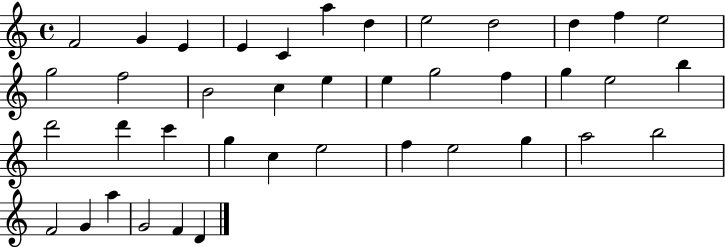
{
  \clef treble
  \time 4/4
  \defaultTimeSignature
  \key c \major
  f'2 g'4 e'4 | e'4 c'4 a''4 d''4 | e''2 d''2 | d''4 f''4 e''2 | \break g''2 f''2 | b'2 c''4 e''4 | e''4 g''2 f''4 | g''4 e''2 b''4 | \break d'''2 d'''4 c'''4 | g''4 c''4 e''2 | f''4 e''2 g''4 | a''2 b''2 | \break f'2 g'4 a''4 | g'2 f'4 d'4 | \bar "|."
}